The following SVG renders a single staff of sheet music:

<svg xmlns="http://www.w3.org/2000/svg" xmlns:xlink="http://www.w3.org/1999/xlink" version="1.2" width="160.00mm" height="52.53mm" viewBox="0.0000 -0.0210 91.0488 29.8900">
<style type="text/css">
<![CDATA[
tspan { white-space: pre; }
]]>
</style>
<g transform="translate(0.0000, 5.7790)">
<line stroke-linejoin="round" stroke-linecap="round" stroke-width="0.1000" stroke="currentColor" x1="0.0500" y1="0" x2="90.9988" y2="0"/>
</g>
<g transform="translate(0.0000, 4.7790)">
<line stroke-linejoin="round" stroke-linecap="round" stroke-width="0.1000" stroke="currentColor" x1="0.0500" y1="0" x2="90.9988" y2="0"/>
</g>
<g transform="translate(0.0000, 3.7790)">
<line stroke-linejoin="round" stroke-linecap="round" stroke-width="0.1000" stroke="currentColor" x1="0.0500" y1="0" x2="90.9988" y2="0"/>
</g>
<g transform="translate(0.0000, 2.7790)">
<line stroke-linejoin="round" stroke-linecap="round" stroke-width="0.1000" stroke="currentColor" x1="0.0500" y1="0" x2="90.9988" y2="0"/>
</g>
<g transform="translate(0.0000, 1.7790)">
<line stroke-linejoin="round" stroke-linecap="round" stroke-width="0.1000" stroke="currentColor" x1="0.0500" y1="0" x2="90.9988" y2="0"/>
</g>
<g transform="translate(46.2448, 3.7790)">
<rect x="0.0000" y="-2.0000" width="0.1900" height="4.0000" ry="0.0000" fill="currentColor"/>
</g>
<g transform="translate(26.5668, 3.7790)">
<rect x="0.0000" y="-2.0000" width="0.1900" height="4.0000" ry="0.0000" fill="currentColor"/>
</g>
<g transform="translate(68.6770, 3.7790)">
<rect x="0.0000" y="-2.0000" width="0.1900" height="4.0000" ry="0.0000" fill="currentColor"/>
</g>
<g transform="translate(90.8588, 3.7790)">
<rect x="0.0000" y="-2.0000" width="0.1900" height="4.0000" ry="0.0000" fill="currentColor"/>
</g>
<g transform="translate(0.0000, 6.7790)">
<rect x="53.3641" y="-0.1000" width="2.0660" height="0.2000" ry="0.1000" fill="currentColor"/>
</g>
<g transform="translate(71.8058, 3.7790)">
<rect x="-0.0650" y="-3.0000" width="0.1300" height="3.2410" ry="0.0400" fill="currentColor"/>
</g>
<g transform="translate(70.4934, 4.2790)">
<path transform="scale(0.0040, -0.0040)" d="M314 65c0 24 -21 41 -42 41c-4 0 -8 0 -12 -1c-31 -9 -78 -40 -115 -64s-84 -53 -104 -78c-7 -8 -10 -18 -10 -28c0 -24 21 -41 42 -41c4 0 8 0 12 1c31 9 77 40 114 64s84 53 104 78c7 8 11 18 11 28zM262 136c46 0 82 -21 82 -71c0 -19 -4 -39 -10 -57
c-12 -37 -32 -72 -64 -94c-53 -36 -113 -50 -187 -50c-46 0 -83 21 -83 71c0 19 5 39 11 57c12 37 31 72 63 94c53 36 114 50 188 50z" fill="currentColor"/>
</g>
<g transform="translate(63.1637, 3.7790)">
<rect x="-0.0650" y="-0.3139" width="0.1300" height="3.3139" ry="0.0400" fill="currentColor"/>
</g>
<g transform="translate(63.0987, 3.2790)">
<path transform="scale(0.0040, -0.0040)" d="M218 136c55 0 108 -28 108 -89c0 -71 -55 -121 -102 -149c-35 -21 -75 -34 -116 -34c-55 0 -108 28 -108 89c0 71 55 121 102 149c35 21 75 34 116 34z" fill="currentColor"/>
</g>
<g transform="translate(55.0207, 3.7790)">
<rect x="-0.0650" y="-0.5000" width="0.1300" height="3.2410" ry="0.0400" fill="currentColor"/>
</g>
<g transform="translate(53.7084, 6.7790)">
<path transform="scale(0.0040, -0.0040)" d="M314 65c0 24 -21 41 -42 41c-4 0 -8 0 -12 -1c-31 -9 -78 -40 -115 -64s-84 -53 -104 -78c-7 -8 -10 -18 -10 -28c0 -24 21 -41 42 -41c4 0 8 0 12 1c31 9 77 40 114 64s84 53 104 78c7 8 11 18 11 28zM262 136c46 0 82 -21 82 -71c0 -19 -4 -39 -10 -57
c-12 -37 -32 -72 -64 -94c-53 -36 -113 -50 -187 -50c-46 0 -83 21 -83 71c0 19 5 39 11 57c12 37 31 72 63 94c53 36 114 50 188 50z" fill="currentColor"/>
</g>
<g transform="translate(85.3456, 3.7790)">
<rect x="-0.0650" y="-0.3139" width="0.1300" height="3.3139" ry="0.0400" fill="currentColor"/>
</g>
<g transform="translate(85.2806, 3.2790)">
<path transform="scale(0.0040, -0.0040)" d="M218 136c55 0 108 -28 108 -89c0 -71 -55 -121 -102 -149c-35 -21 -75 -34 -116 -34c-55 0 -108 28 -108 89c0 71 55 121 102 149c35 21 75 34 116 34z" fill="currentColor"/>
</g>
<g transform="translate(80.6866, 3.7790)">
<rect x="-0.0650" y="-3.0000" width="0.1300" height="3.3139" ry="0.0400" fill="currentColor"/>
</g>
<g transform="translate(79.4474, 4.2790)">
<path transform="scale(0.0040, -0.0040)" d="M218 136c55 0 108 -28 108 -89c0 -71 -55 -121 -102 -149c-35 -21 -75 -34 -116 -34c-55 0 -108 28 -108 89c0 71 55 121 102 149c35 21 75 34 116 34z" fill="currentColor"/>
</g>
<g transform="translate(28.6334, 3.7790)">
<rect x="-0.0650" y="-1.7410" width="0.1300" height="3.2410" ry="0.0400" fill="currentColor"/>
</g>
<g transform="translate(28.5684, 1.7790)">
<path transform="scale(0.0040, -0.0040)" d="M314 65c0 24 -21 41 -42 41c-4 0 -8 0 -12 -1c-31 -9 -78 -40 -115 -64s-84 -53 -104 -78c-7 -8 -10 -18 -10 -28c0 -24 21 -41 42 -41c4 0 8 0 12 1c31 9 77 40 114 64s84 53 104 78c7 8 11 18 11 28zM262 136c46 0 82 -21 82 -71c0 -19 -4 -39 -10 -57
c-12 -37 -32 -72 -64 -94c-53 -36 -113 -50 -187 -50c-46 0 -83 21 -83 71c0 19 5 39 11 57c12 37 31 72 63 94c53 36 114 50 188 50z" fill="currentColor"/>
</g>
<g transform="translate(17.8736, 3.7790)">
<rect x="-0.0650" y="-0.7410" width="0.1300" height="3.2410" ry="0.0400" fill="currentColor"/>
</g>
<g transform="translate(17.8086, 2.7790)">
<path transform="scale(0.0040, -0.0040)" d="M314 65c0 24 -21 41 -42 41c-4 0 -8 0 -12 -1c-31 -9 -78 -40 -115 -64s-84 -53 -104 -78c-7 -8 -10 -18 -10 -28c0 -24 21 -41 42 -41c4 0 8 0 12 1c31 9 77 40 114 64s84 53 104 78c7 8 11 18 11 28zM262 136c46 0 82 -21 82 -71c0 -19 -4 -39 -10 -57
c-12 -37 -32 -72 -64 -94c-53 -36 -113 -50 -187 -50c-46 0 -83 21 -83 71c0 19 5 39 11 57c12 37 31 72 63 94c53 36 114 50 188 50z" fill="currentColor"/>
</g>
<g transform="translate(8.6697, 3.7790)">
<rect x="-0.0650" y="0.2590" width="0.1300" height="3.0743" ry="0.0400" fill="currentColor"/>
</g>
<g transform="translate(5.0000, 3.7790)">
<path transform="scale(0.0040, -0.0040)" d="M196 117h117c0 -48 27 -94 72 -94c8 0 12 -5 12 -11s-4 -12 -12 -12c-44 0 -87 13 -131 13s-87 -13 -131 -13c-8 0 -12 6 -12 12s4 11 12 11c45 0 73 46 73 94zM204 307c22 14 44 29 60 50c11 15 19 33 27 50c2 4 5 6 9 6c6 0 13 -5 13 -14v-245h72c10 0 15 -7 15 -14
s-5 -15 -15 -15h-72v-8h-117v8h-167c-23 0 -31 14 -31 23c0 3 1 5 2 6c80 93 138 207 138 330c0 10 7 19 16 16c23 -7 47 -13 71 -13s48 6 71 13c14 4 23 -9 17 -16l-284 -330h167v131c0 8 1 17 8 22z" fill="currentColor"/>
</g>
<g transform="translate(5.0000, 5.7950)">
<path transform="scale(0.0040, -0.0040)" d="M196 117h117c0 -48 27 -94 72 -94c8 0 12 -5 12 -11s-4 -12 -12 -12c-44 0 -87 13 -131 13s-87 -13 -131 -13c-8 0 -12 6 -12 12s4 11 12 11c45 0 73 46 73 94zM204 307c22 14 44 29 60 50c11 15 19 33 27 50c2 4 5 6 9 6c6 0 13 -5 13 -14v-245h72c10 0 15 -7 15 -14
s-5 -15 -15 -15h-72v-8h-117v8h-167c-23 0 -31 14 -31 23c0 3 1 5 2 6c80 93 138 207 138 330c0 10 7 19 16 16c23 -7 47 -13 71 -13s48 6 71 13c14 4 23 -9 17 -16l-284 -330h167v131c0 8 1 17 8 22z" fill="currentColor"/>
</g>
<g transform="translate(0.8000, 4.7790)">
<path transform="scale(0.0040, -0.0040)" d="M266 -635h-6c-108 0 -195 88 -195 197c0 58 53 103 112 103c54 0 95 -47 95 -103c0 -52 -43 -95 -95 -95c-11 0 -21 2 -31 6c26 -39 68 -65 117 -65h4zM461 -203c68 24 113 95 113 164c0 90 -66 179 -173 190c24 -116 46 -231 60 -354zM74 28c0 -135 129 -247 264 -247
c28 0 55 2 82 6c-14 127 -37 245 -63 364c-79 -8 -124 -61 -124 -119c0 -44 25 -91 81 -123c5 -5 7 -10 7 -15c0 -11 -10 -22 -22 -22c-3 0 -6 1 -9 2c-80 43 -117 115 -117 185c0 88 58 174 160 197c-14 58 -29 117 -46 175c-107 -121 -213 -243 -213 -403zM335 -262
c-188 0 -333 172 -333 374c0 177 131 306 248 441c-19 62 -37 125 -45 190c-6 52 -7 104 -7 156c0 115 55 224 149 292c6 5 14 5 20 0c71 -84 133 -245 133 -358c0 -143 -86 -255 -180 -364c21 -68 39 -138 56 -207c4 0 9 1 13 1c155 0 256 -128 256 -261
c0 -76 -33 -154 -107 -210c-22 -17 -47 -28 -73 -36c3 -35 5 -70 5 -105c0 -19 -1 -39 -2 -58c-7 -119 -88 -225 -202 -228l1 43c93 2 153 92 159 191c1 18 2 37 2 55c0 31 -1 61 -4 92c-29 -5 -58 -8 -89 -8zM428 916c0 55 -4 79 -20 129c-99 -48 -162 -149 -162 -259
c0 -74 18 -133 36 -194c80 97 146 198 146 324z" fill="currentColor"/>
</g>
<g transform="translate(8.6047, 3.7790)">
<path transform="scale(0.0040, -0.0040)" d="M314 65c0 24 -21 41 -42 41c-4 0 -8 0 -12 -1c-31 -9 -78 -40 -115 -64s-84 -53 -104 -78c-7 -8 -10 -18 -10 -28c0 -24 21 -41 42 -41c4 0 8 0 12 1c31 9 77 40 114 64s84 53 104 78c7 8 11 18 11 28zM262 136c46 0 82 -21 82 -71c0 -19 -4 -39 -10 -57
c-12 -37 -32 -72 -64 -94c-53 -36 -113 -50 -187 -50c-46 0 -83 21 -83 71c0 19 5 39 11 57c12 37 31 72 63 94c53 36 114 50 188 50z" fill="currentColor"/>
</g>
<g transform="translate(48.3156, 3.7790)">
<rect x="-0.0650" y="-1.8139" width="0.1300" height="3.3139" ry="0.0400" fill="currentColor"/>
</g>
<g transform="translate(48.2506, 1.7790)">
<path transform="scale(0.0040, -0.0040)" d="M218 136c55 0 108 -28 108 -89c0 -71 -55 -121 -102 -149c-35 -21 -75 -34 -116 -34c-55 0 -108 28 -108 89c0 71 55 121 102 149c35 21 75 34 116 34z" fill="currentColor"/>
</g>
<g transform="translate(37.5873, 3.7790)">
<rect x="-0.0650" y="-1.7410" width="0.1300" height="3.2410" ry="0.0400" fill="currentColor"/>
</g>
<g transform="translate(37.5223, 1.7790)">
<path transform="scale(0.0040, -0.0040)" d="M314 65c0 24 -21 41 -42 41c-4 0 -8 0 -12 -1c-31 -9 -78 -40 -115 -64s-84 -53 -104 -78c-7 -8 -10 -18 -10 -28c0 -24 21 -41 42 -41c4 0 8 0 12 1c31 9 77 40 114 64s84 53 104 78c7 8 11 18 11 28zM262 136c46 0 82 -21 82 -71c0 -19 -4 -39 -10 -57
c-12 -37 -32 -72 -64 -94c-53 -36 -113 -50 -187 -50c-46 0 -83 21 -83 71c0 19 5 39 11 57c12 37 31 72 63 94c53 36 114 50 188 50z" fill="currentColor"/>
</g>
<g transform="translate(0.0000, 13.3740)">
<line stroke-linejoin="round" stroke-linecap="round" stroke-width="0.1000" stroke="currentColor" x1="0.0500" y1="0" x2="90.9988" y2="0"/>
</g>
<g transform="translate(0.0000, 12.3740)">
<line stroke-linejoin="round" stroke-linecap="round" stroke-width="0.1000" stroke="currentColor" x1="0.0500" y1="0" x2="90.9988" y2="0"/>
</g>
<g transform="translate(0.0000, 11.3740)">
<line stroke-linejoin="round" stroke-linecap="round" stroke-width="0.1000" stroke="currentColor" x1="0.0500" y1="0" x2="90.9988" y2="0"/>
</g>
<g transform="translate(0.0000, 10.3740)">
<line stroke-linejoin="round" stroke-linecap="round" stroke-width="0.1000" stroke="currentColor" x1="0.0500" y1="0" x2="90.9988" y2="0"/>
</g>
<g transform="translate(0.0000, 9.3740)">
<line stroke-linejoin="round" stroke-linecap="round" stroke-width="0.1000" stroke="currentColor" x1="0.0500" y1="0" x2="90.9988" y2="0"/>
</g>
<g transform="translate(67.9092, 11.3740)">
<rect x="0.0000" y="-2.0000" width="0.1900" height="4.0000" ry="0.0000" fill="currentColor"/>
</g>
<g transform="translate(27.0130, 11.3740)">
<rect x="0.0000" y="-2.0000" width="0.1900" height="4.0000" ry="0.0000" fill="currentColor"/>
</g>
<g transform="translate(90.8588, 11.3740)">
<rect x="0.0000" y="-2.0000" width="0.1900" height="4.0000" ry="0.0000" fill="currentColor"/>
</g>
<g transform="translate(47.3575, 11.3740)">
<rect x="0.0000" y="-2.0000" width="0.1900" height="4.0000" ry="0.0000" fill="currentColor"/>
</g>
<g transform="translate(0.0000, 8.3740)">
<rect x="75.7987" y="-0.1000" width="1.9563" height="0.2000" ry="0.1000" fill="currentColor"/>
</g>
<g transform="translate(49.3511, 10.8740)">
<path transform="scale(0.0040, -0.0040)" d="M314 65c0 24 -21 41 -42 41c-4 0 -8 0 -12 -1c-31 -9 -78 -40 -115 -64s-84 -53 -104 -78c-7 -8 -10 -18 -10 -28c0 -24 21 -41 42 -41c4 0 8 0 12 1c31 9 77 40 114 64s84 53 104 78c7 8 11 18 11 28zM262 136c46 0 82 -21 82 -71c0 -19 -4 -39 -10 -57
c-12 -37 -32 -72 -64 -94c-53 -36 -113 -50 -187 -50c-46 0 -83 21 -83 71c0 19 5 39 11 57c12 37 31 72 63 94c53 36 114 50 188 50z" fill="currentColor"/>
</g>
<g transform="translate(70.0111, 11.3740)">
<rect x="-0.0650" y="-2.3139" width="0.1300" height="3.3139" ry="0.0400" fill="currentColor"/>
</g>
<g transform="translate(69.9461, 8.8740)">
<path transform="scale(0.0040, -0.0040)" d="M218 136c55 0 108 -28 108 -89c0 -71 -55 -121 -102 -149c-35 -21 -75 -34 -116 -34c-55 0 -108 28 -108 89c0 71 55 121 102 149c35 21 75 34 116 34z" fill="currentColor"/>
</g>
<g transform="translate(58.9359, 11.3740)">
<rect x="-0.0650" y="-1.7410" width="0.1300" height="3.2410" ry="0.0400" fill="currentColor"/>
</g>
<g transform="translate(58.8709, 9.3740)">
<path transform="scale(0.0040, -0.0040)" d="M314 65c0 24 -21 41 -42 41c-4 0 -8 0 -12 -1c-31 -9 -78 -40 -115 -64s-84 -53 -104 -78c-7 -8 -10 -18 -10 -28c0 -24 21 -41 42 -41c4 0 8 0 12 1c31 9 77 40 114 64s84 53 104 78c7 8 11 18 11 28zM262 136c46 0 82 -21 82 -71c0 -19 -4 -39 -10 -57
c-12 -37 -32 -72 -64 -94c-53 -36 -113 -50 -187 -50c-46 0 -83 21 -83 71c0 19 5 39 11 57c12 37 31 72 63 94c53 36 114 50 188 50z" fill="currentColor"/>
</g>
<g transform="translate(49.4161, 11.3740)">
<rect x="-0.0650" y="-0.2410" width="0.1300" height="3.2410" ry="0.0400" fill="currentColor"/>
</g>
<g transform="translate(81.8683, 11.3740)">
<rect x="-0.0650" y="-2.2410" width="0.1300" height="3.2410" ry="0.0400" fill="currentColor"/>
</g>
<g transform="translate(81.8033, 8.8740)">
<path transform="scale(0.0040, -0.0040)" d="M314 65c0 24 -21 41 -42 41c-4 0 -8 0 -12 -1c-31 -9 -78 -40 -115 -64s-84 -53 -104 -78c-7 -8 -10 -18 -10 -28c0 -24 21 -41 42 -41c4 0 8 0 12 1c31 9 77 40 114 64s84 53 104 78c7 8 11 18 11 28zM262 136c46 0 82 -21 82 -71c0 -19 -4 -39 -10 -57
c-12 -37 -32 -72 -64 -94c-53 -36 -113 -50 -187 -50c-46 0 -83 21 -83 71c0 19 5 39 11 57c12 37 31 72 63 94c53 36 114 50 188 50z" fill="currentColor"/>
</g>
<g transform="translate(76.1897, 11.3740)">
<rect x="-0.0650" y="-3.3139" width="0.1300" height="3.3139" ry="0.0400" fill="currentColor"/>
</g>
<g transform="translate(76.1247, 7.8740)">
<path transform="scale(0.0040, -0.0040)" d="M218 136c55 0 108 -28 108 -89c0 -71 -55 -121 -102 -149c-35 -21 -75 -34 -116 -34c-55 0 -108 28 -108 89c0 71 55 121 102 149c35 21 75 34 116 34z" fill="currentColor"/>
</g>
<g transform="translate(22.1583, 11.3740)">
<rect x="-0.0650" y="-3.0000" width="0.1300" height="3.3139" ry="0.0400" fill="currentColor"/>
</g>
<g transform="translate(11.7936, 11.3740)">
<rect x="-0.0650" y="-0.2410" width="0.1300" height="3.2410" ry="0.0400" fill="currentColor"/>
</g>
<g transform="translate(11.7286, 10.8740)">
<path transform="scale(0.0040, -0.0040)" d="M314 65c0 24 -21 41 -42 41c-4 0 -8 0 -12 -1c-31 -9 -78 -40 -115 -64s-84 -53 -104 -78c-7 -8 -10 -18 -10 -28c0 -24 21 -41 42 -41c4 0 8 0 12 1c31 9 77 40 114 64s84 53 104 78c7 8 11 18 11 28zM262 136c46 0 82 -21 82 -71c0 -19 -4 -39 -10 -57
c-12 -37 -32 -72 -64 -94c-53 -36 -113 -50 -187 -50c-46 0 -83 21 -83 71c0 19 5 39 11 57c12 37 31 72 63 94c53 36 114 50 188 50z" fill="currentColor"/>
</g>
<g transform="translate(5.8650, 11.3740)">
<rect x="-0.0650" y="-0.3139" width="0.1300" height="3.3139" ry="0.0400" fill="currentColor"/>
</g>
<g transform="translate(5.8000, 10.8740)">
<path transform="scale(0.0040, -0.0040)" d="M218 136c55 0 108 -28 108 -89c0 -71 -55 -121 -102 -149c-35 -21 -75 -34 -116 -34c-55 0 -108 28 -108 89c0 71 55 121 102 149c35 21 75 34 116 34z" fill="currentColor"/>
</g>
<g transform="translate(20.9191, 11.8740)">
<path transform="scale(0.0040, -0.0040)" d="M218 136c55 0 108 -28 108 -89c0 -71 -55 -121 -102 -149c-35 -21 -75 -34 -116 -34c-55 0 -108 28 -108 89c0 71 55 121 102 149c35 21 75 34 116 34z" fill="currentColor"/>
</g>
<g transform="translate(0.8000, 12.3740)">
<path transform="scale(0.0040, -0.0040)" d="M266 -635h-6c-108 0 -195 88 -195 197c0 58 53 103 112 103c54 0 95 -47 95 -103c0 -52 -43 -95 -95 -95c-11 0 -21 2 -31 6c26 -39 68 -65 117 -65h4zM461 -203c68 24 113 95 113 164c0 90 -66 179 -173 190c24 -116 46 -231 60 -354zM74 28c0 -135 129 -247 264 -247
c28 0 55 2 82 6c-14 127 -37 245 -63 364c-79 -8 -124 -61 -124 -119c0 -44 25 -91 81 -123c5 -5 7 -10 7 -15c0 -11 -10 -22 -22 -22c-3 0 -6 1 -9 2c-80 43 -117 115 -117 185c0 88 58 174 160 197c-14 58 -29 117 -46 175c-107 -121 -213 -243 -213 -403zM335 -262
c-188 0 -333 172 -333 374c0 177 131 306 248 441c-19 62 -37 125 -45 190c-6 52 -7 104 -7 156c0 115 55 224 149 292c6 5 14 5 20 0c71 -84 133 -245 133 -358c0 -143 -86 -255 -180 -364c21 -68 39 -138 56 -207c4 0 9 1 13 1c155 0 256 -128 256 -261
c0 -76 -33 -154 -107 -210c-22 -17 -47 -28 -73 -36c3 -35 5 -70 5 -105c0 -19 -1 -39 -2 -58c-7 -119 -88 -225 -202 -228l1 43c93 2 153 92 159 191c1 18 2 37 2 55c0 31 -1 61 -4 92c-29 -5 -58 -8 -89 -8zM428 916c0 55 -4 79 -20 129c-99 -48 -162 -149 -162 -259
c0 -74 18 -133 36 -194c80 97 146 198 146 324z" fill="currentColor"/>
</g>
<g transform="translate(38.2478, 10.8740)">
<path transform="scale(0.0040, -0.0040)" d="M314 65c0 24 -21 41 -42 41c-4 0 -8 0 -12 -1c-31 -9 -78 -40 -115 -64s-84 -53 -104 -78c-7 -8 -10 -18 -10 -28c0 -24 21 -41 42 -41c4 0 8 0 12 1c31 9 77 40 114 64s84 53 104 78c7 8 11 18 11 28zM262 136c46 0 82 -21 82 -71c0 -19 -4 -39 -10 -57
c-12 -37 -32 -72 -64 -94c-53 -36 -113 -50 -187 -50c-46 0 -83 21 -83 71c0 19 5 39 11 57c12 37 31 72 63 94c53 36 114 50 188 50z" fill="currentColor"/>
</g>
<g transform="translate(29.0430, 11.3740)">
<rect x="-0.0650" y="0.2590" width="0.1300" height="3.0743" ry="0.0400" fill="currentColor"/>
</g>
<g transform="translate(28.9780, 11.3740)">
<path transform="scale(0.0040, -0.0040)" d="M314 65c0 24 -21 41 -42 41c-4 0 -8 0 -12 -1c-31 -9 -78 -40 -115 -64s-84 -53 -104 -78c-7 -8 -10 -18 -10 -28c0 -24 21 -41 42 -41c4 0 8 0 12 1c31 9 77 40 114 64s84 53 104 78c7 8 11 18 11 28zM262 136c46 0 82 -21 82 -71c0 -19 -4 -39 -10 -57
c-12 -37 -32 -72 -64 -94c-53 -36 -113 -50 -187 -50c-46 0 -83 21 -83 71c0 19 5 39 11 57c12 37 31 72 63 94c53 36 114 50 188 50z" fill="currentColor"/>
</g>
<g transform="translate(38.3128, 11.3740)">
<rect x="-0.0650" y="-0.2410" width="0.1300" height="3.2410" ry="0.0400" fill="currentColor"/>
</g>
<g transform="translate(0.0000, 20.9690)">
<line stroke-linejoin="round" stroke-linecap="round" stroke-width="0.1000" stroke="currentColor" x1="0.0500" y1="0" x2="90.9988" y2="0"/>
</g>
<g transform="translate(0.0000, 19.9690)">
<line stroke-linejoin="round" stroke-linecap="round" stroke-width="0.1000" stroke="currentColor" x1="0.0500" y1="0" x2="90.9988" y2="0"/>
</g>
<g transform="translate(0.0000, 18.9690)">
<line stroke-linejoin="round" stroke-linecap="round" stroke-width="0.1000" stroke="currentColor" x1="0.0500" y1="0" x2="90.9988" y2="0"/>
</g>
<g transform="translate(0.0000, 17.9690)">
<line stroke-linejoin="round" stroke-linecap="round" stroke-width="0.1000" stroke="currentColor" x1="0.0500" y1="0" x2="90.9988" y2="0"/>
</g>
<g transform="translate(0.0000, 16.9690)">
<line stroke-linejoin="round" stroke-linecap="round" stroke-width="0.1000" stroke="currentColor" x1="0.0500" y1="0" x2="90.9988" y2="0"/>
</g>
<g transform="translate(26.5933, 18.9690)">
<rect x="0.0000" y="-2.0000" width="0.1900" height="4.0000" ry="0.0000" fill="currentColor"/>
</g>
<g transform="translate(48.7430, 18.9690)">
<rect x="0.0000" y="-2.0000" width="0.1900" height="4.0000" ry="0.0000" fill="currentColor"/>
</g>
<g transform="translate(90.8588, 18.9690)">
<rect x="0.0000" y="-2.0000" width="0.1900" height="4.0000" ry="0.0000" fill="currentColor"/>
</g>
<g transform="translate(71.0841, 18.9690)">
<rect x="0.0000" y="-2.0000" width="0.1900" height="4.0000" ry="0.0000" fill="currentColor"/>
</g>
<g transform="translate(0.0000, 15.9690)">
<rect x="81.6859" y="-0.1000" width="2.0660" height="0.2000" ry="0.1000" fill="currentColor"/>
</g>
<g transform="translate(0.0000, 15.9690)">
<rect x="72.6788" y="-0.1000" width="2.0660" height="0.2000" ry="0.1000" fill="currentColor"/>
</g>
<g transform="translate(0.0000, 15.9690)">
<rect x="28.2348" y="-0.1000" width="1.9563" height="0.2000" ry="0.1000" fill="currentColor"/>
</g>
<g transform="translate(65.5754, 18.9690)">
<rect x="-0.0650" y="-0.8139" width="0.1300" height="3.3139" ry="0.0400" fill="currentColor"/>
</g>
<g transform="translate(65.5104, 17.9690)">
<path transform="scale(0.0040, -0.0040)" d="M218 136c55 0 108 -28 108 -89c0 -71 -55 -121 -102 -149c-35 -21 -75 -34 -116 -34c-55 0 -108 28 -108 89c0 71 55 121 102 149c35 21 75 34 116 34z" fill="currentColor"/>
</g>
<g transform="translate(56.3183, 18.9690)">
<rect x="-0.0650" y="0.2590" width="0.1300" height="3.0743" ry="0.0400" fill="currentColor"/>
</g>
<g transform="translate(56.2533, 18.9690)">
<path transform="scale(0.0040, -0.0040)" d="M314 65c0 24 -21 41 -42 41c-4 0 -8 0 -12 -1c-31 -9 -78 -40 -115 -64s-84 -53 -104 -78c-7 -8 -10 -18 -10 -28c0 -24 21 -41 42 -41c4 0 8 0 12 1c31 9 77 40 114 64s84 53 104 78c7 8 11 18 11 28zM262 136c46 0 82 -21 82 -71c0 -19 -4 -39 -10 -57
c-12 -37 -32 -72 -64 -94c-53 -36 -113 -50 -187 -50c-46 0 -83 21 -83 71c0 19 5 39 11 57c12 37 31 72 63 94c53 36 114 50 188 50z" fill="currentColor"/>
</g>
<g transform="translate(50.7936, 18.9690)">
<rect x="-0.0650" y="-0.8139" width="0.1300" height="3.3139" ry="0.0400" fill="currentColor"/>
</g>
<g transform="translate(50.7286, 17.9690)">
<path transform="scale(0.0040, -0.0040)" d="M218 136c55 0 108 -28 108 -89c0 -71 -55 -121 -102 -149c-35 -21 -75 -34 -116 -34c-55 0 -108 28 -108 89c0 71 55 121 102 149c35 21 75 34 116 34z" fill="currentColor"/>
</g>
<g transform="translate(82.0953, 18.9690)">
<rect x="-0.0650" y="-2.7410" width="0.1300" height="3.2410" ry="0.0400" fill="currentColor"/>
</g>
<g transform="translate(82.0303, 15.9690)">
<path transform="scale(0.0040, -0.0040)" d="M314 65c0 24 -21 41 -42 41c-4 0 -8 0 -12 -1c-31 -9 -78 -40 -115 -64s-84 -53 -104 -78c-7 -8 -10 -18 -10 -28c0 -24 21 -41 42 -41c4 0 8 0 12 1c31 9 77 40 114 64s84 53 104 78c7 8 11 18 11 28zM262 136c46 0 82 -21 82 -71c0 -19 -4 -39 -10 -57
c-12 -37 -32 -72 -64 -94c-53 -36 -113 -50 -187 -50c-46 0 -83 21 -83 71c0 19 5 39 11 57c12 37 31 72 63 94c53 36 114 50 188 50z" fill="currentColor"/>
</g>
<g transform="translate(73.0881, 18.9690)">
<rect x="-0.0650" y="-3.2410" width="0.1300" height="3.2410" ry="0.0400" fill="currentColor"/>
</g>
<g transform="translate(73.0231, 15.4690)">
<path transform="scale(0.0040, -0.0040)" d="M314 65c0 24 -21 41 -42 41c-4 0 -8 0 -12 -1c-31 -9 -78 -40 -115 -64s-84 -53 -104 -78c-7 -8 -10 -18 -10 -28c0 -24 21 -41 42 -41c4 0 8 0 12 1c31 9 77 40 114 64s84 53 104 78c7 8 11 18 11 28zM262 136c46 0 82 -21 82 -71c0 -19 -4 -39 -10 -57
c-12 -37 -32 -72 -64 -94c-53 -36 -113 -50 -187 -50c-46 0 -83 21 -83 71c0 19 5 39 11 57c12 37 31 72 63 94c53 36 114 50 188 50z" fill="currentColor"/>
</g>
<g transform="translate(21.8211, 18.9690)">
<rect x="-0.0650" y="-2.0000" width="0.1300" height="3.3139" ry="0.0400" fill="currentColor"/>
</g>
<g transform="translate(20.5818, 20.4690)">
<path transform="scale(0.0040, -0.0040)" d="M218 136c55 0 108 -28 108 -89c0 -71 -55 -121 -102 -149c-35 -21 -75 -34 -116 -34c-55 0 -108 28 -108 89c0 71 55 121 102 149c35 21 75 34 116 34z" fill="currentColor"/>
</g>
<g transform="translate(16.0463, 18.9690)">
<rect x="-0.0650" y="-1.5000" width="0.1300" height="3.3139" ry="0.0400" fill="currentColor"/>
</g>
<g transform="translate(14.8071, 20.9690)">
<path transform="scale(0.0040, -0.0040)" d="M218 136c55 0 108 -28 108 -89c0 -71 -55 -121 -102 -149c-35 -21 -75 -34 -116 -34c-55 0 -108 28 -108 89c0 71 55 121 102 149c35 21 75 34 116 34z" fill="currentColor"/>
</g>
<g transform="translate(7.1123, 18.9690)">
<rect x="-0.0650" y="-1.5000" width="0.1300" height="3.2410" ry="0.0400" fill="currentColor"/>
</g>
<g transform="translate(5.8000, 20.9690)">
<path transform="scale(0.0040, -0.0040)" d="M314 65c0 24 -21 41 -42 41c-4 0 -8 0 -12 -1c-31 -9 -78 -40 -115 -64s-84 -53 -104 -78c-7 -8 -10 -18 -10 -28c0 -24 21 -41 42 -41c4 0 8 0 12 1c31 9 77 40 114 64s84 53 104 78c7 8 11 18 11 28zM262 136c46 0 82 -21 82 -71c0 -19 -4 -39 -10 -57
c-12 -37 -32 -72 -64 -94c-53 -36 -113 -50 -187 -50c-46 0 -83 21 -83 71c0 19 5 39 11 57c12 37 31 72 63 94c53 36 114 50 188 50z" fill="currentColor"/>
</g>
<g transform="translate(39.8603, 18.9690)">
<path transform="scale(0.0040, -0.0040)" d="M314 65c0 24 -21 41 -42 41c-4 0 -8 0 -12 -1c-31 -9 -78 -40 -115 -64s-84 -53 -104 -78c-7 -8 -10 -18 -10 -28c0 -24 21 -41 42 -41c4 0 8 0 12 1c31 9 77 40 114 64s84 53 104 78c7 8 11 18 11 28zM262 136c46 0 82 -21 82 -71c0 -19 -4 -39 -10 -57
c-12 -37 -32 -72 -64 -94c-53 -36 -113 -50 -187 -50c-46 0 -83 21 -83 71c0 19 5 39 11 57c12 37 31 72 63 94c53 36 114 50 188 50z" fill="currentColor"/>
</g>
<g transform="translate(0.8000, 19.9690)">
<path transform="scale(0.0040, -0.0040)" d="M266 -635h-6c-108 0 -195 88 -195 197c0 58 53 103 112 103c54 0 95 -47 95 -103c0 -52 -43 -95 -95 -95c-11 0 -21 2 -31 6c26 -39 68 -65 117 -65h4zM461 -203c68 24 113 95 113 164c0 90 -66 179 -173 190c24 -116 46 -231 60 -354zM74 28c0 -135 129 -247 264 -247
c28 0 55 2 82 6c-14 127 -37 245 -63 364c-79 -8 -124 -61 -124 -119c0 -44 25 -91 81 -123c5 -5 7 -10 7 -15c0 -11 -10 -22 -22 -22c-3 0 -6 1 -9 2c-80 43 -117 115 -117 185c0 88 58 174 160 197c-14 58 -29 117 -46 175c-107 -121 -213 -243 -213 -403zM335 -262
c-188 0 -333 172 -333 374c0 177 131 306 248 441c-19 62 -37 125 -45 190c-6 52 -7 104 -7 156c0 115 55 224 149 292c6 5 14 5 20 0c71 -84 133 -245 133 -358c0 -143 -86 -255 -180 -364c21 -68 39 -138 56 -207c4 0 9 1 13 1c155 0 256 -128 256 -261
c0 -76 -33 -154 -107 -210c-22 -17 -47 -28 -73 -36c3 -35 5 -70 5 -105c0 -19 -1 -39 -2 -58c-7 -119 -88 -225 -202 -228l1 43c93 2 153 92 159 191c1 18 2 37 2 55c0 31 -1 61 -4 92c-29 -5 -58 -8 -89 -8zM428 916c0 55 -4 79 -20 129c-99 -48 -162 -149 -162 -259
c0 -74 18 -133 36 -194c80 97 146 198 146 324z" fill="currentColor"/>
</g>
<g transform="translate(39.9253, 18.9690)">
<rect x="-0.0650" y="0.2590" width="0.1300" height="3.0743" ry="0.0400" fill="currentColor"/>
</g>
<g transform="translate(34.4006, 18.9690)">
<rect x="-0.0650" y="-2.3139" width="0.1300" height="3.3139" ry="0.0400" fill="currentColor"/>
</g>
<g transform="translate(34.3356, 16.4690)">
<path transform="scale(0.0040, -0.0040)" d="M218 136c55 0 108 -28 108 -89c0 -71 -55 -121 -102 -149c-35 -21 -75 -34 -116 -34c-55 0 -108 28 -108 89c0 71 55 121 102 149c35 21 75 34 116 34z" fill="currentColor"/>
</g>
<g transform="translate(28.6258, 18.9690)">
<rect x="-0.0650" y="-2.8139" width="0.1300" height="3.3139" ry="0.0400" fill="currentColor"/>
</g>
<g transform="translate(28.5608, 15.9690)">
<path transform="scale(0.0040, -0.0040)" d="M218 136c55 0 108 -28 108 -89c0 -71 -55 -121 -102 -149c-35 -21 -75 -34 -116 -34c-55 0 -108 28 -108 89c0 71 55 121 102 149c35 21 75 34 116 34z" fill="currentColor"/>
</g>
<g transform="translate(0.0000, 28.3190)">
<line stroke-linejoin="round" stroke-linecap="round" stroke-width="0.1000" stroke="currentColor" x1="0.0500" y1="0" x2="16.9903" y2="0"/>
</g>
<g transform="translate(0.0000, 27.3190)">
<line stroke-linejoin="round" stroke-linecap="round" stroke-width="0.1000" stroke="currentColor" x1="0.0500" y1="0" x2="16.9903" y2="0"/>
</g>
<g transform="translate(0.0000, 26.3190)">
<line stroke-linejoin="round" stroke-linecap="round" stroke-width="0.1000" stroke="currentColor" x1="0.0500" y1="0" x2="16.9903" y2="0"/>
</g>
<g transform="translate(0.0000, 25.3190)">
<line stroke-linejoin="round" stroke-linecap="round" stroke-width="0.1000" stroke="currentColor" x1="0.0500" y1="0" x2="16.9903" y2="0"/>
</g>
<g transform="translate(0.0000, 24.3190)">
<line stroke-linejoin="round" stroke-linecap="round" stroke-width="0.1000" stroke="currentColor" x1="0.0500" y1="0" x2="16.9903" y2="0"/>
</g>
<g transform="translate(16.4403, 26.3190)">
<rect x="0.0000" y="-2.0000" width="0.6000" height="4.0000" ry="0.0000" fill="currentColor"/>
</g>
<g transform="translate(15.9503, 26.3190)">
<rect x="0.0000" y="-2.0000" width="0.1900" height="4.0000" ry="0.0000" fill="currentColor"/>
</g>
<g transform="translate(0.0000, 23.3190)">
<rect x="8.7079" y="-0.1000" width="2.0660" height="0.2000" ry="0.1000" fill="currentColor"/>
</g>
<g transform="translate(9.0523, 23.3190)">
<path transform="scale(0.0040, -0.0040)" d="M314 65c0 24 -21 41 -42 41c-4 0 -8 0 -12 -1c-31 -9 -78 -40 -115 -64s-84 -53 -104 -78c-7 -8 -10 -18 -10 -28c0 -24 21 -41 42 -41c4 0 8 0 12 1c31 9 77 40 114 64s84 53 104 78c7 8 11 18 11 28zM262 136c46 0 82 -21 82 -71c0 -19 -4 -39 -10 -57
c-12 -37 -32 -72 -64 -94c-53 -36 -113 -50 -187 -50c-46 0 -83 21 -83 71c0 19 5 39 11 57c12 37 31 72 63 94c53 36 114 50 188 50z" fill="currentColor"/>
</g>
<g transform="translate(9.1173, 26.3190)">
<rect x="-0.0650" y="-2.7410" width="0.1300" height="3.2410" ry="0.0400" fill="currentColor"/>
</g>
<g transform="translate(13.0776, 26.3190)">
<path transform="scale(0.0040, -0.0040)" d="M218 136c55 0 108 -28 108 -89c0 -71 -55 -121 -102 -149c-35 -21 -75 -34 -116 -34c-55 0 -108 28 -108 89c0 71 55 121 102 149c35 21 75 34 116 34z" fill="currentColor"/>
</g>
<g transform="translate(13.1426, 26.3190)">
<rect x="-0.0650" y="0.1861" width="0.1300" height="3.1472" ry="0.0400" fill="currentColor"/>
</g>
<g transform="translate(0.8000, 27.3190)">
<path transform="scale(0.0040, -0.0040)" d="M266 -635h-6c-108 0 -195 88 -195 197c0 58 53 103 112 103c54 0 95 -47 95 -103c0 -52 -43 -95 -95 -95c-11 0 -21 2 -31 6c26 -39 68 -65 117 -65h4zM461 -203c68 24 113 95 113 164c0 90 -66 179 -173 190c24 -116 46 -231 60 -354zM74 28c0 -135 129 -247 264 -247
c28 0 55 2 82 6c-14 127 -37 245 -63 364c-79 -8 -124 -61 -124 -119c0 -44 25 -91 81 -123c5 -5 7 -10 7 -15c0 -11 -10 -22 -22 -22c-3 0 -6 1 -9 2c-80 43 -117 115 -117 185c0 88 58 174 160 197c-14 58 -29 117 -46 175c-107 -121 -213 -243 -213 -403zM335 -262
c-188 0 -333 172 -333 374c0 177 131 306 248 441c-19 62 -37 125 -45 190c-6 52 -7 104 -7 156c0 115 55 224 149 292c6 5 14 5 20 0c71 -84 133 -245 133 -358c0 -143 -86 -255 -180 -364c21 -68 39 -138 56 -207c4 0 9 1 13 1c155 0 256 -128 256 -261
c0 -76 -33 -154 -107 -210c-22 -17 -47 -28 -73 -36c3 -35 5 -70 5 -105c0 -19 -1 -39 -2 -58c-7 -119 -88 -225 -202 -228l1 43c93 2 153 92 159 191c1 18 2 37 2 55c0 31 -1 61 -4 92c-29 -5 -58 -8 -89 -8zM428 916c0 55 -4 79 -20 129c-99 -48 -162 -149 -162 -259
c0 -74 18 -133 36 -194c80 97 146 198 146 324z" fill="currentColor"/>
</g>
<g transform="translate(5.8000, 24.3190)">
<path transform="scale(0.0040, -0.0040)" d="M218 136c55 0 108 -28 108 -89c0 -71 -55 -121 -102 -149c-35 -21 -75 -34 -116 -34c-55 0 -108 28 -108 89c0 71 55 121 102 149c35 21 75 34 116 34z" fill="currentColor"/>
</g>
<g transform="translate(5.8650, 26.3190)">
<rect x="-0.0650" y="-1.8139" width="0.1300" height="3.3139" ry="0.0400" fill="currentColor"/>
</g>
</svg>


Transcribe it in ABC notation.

X:1
T:
M:4/4
L:1/8
K:C
B4 d4 | f4 f4 | f2 C4 c2 | A4 A2 c2 |
c2 c4 A2 | B4 c4 | c4 f4 | g2 b2 g4 |
E4 E2 F2 | a2 g2 B4 | d2 B4 d2 | b4 a4 |
f2 a4 B2 |]